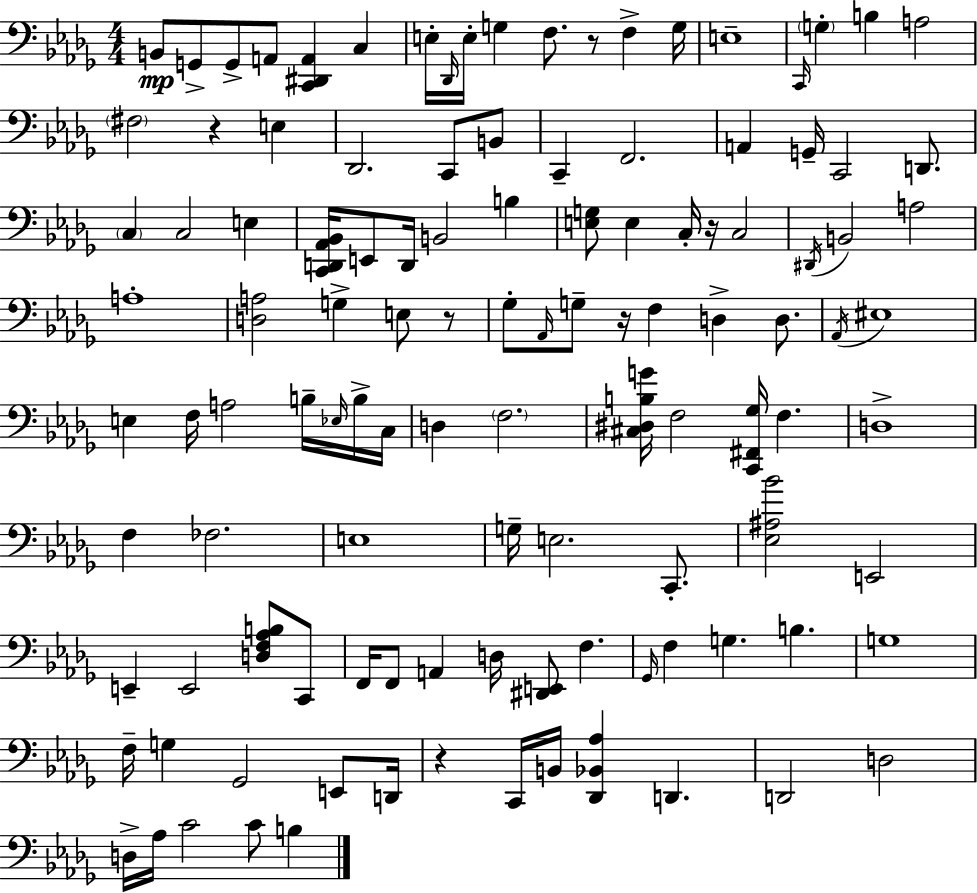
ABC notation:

X:1
T:
M:4/4
L:1/8
K:Bbm clef=bass
!mp!=B,, !accent!=G,, !accent!=G,, =A,, [C,,^D,,=A,,]2 C,2 | .=E,/2 {D,,/2} .=E,/2 =G,2 F,3/2 z !accent!F,2 =G,/2 | !tenuto!=E,8 | {C,,/2} .=G,2 =B,2 =A,4 |
^F,4 z2 =E,2 | D,,6 C,, =B,, | !tenuto!C,,2 F,,6 | =A,,2 !tenuto!=G,,/2 C,,4 =D,,3/2 |
C,2 C,4 =E,2 | [C,,=D,,A,,B,,]/2 =E,, =D,,/2 =B,,4 =B,2 | [=E,=G,] =E,2 .C,/2 z/2 C,4 | {/^D,,/2} =B,,4 =A,4 |
.=A,8 | [=D,=A,]4 !accent!=G,2 =E, z | .G, {A,,/2} !tenuto!=G, z/2 F,2 !accent!=D,2 =D,3/2 | {/A,,/2} ^E,8 |
=E,2 F,/2 =A,4 !tenuto!=B,/2 {_E,/2} !accent!=B,/2 C,/2 | =D,2 F,6 | [^C,^D,=B,=G]/2 F,4 [=C,,^F,,_G,]/2 =F,3 | !accent!=D,8 |
F,2 _F,6 | =E,8 | !tenuto!=G,/2 =E,6 .C,,3/2 | [E,^A,B]4 =E,,4 |
!tenuto!=E,,2 =E,,4 [=D,F,A,=B,] C,, | F,,/2 F,, =A,,2 =D,/2 [^D,,=E,,] F,3 | {G,,/2} F,2 =G,3 =B,3 | =G,8 |
!tenuto!F,/2 =G,2 _G,,4 =E,, =D,,/2 | z2 C,,/2 =B,,/2 [D,,_B,,A,]2 =D,,3 | =D,,4 =D,4 | !accent!=D,/2 A,/2 C4 C =B,2 |]